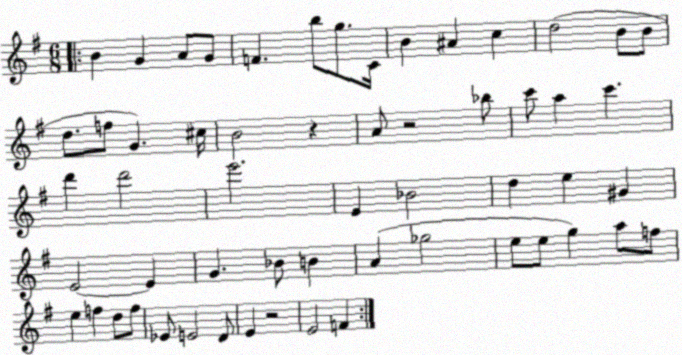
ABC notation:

X:1
T:
M:6/8
L:1/8
K:G
|: B2 G2 A G | =F3 b g3/2 C/2 | B2 ^A2 c2 | (d4 B B |
d3/2 =f G3) ^c/2 | B4 z2 | A z4 _b | c' a2 c'3 |
d'2 d'4 | e'6 | E2 _B4 | d2 e2 ^G2 |
E4- E2 | G3 _B =B2 | (A2 _g4 | e e g2) a =f |
e2 =f2 d =f | _E =E4 D | E2 z4 | E4 =F2 :|